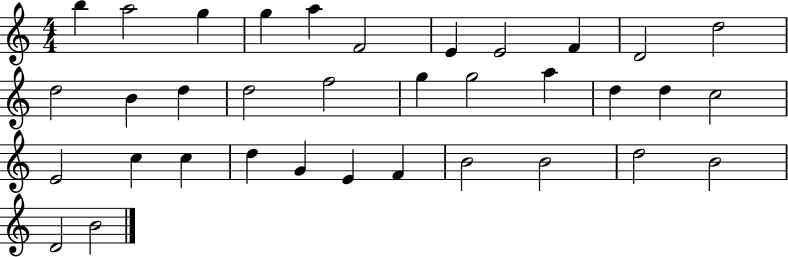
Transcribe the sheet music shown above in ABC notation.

X:1
T:
M:4/4
L:1/8
K:C
b2 a4 g2 | g2 a2 F4 | E2 E4 F2 | D4 d4 |
d4 B2 d2 | d4 f4 | g2 g4 a2 | d2 d2 c4 |
E4 c2 c2 | d2 G2 E2 F2 | B4 B4 | d4 B4 |
D4 B4 |]